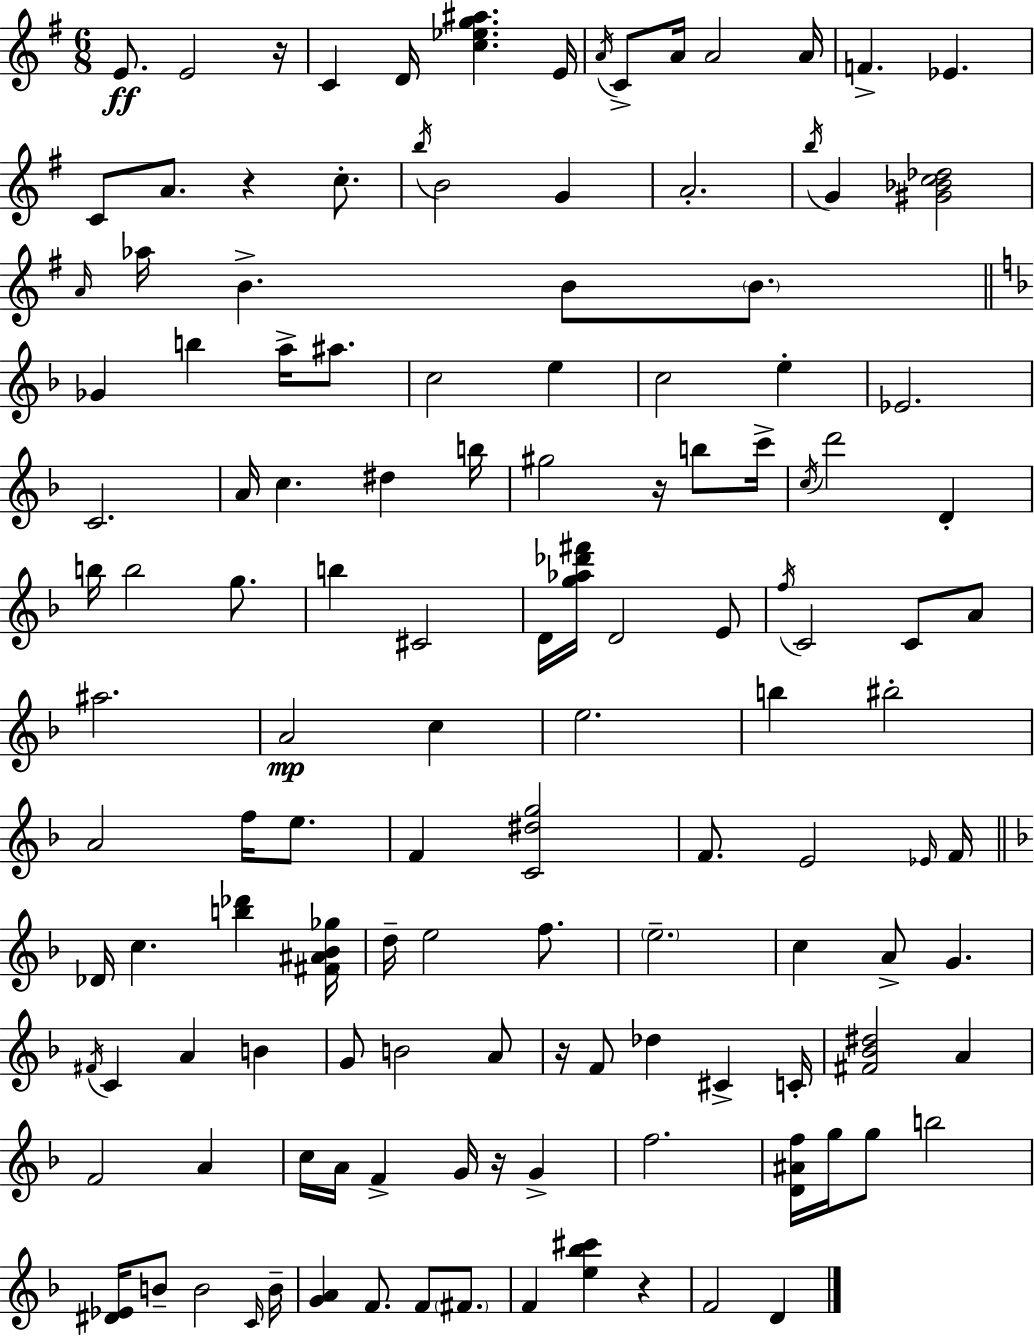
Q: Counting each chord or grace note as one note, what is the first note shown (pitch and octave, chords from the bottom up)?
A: E4